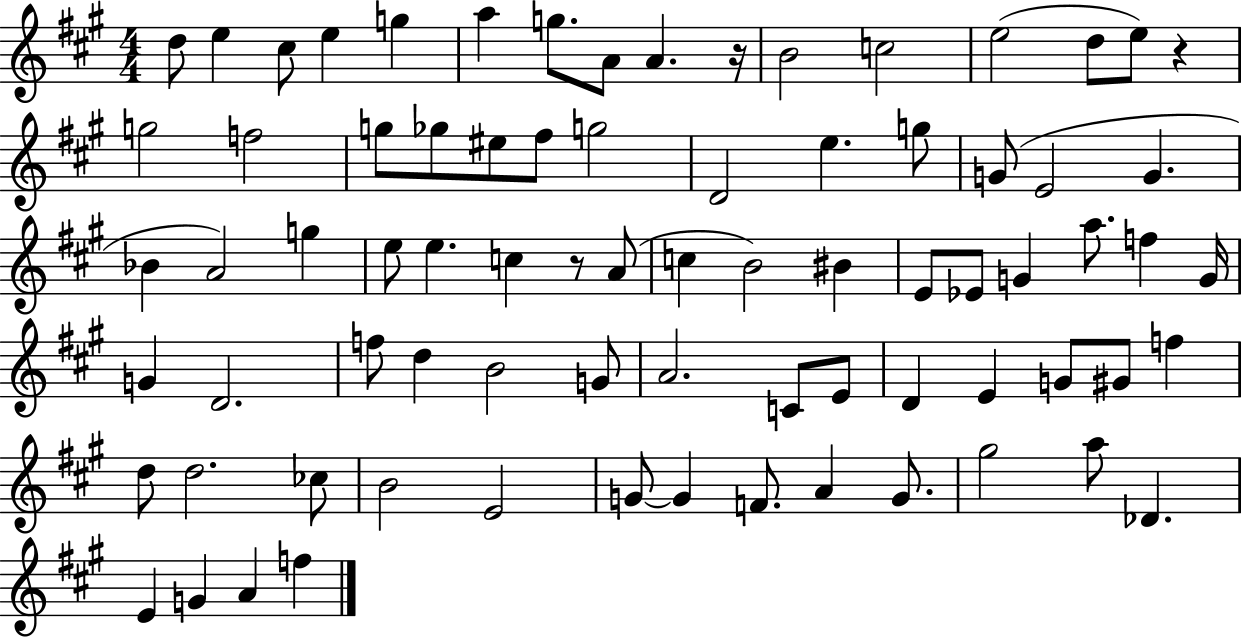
{
  \clef treble
  \numericTimeSignature
  \time 4/4
  \key a \major
  d''8 e''4 cis''8 e''4 g''4 | a''4 g''8. a'8 a'4. r16 | b'2 c''2 | e''2( d''8 e''8) r4 | \break g''2 f''2 | g''8 ges''8 eis''8 fis''8 g''2 | d'2 e''4. g''8 | g'8( e'2 g'4. | \break bes'4 a'2) g''4 | e''8 e''4. c''4 r8 a'8( | c''4 b'2) bis'4 | e'8 ees'8 g'4 a''8. f''4 g'16 | \break g'4 d'2. | f''8 d''4 b'2 g'8 | a'2. c'8 e'8 | d'4 e'4 g'8 gis'8 f''4 | \break d''8 d''2. ces''8 | b'2 e'2 | g'8~ g'4 f'8. a'4 g'8. | gis''2 a''8 des'4. | \break e'4 g'4 a'4 f''4 | \bar "|."
}